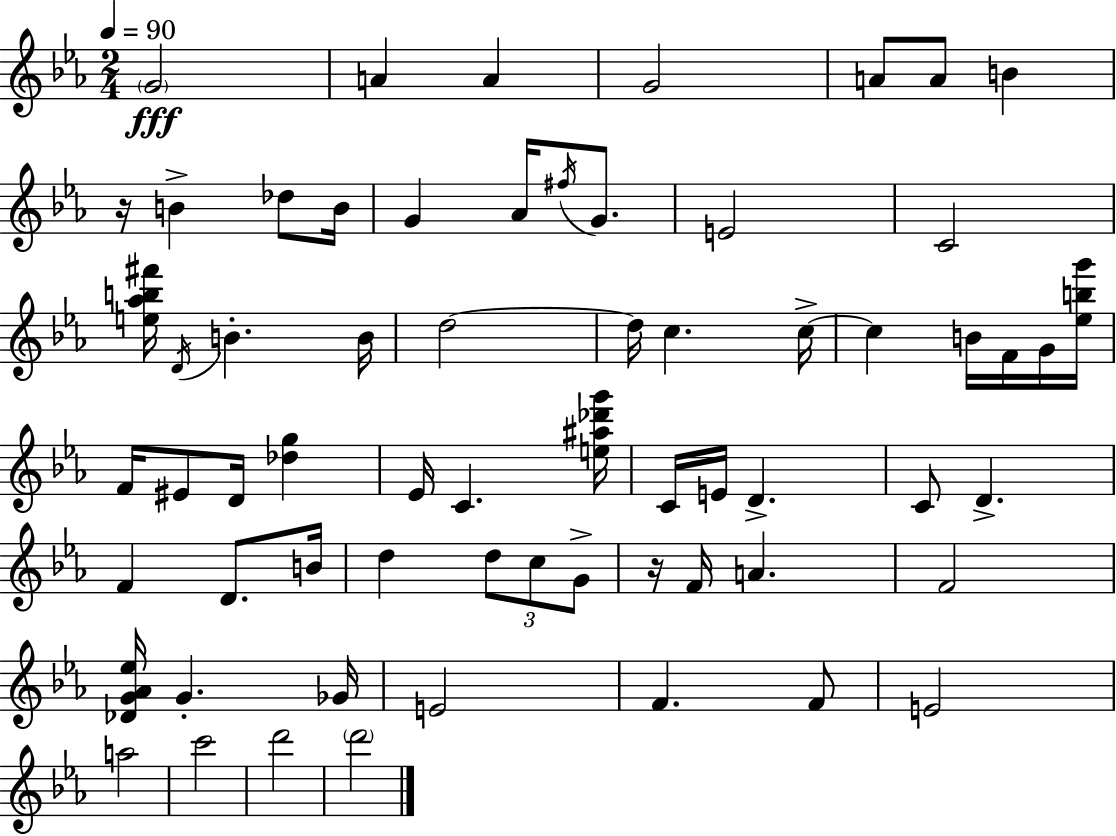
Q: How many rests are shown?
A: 2